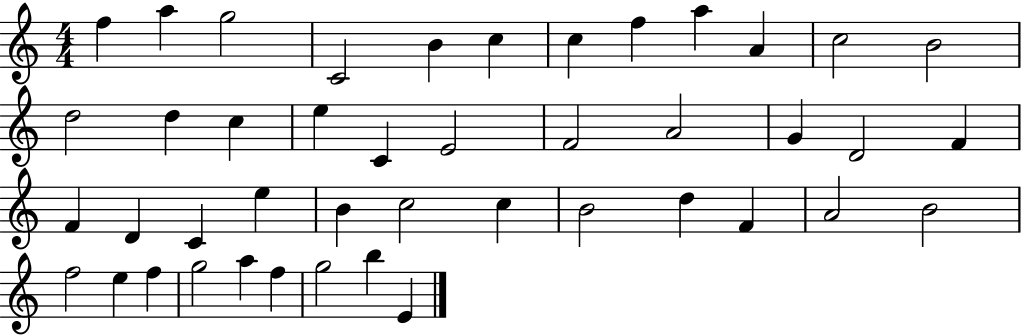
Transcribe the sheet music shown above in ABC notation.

X:1
T:
M:4/4
L:1/8
K:C
f2 a2 g4 | C4 B2 c2 | c2 f2 a2 A2 | c4 B4 |
d4 d2 c2 | e2 C2 E4 | F4 A4 | G2 D4 F2 |
F2 D2 C2 e2 | B2 c4 c2 | B4 d2 F2 | A4 B4 |
f4 e2 f2 | g4 a2 f2 | g4 b2 E2 |]